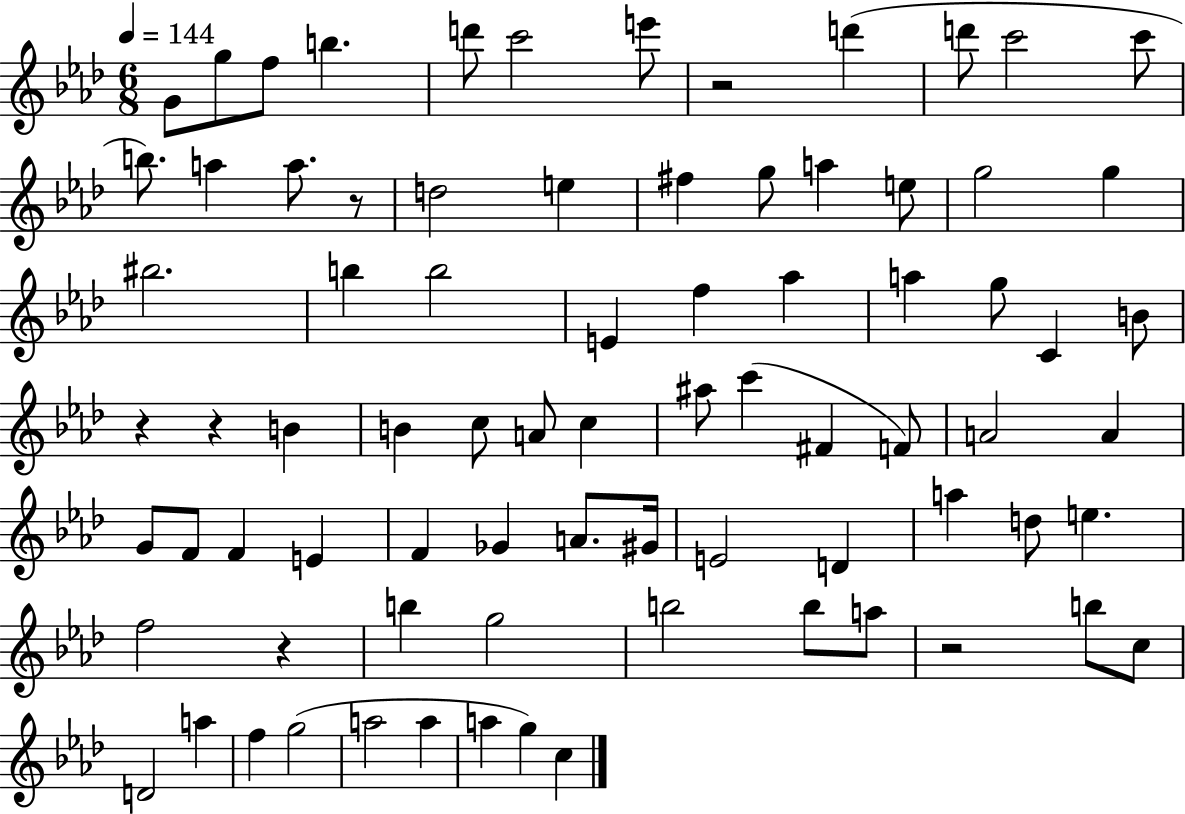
G4/e G5/e F5/e B5/q. D6/e C6/h E6/e R/h D6/q D6/e C6/h C6/e B5/e. A5/q A5/e. R/e D5/h E5/q F#5/q G5/e A5/q E5/e G5/h G5/q B#5/h. B5/q B5/h E4/q F5/q Ab5/q A5/q G5/e C4/q B4/e R/q R/q B4/q B4/q C5/e A4/e C5/q A#5/e C6/q F#4/q F4/e A4/h A4/q G4/e F4/e F4/q E4/q F4/q Gb4/q A4/e. G#4/s E4/h D4/q A5/q D5/e E5/q. F5/h R/q B5/q G5/h B5/h B5/e A5/e R/h B5/e C5/e D4/h A5/q F5/q G5/h A5/h A5/q A5/q G5/q C5/q